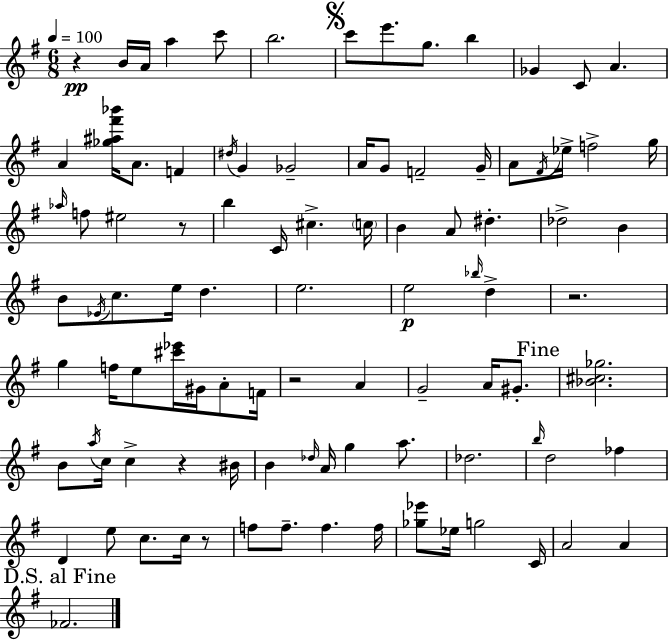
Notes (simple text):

R/q B4/s A4/s A5/q C6/e B5/h. C6/e E6/e. G5/e. B5/q Gb4/q C4/e A4/q. A4/q [Gb5,A#5,F#6,Bb6]/s A4/e. F4/q {D#5/s} G4/q Gb4/h A4/s G4/e F4/h G4/s A4/e {F#4/s} Eb5/s F5/h G5/s {Ab5/s} F5/e E#5/h R/e B5/q C4/s C#5/q. C5/s B4/q A4/e D#5/q. Db5/h B4/q B4/e {Eb4/s} C5/e. E5/s D5/q. E5/h. E5/h {Bb5/s} D5/q R/h. G5/q F5/s E5/e [C#6,Eb6]/s G#4/s A4/e F4/s R/h A4/q G4/h A4/s G#4/e. [Bb4,C#5,Gb5]/h. B4/e {A5/s} C5/s C5/q R/q B#4/s B4/q {Db5/s} A4/s G5/q A5/e. Db5/h. {B5/s} D5/h Fb5/q D4/q E5/e C5/e. C5/s R/e F5/e F5/e. F5/q. F5/s [Gb5,Eb6]/e Eb5/s G5/h C4/s A4/h A4/q Fb4/h.